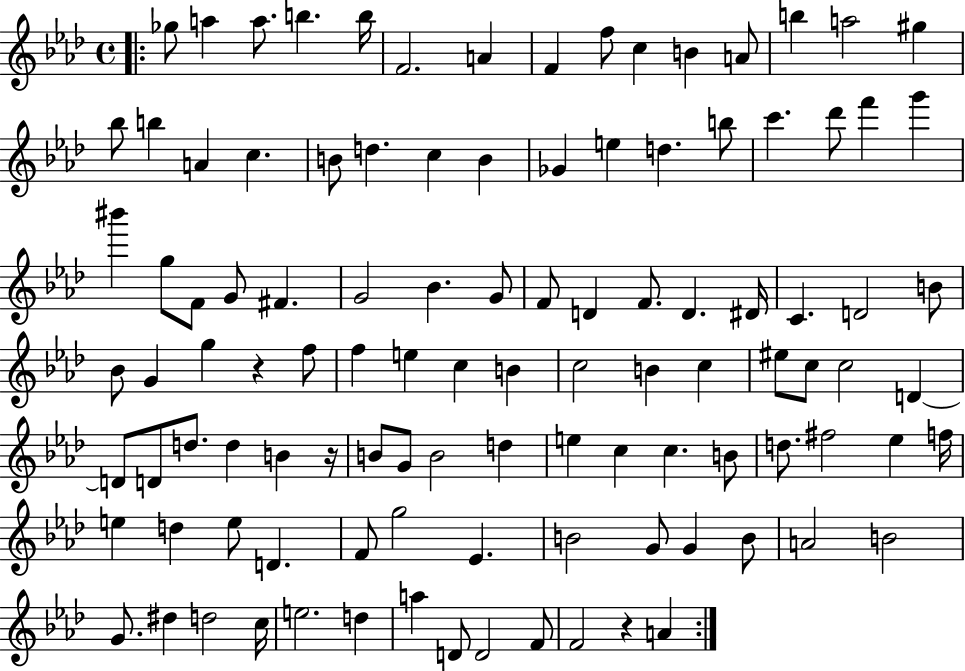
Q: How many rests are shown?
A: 3